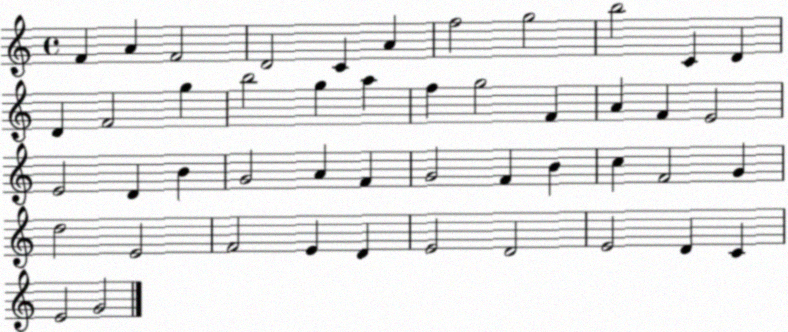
X:1
T:
M:C
L:1/8
K:C
F2 A2 F4 | D4 C2 A2 | f4 g4 | b4 C2 D2 |
D2 F4 g2 | b4 g2 a2 | f2 g4 F2 | A2 F2 E4 |
E4 D2 B2 | G4 A2 F2 | G4 F2 B2 | c2 F4 G2 |
d4 E4 | F4 E2 D2 | E4 D4 | E4 D2 C2 |
E4 G4 |]